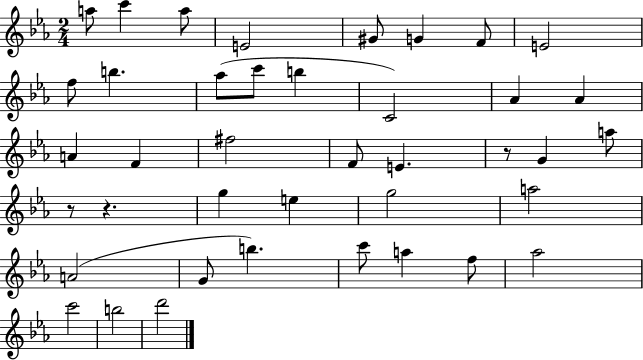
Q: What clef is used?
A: treble